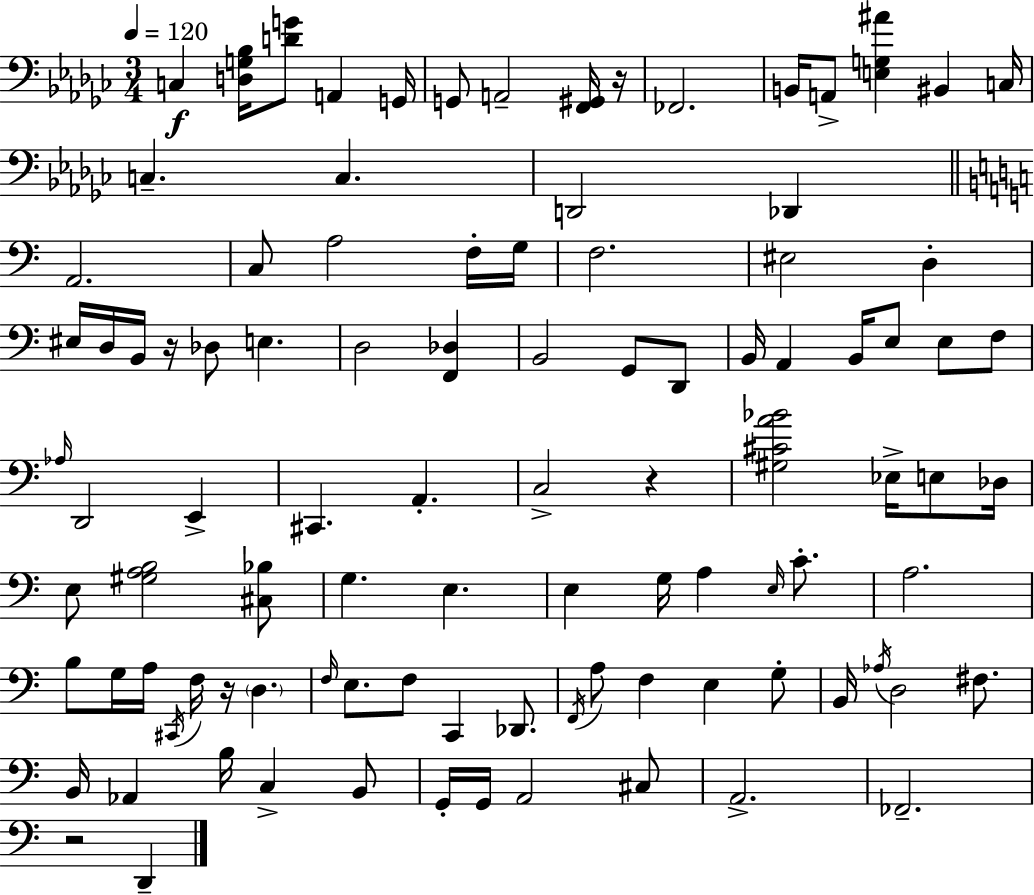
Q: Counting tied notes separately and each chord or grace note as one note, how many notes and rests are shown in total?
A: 100